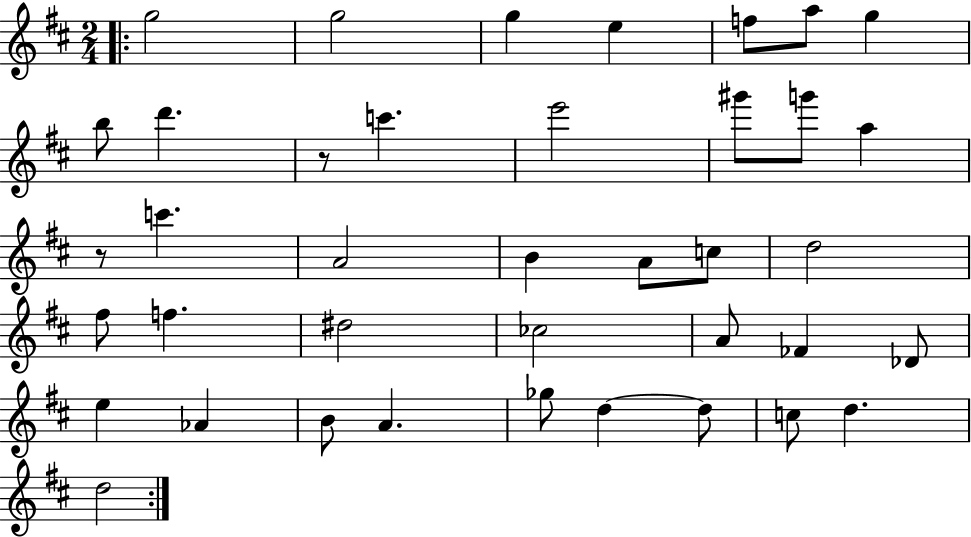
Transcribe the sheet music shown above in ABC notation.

X:1
T:
M:2/4
L:1/8
K:D
|: g4 | g4 | g2 e2 | =f a g2 |
b d'3 | z =c'3 | e'4 | ^g' =g' a2 |
z =c'3 | A4 | B2 A =c | d4 |
f =f3 | ^d4 | _c4 | A _F2 _D |
e2 _A2 | B A3 | _g d2- d | =c d3 |
d4 :|